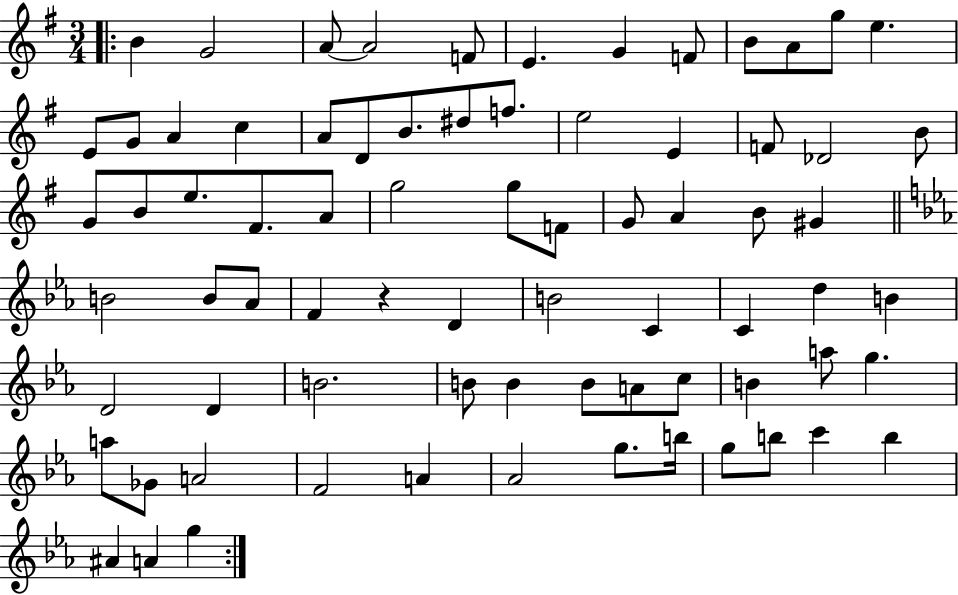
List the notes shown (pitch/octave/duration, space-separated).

B4/q G4/h A4/e A4/h F4/e E4/q. G4/q F4/e B4/e A4/e G5/e E5/q. E4/e G4/e A4/q C5/q A4/e D4/e B4/e. D#5/e F5/e. E5/h E4/q F4/e Db4/h B4/e G4/e B4/e E5/e. F#4/e. A4/e G5/h G5/e F4/e G4/e A4/q B4/e G#4/q B4/h B4/e Ab4/e F4/q R/q D4/q B4/h C4/q C4/q D5/q B4/q D4/h D4/q B4/h. B4/e B4/q B4/e A4/e C5/e B4/q A5/e G5/q. A5/e Gb4/e A4/h F4/h A4/q Ab4/h G5/e. B5/s G5/e B5/e C6/q B5/q A#4/q A4/q G5/q